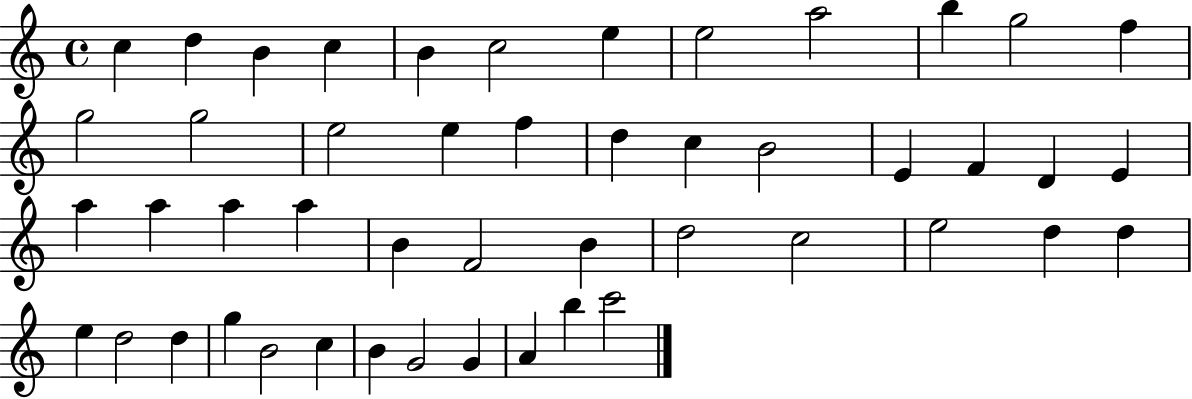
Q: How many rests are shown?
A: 0